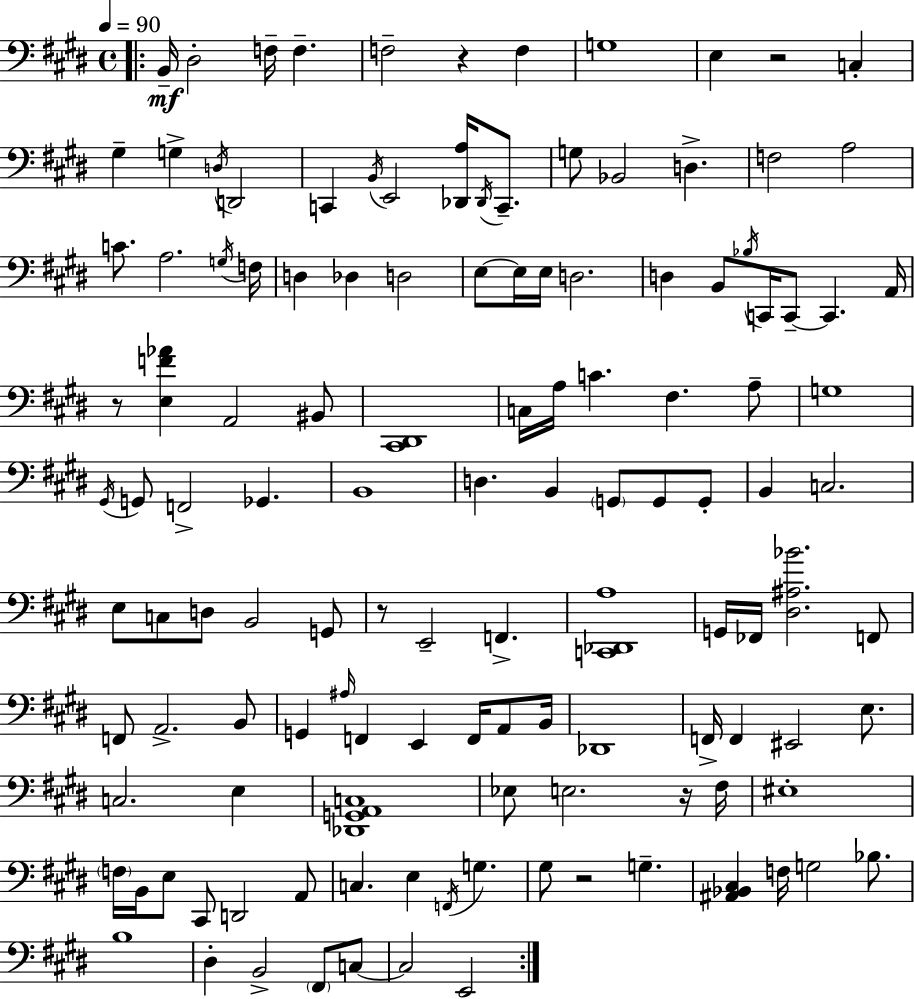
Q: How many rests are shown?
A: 6